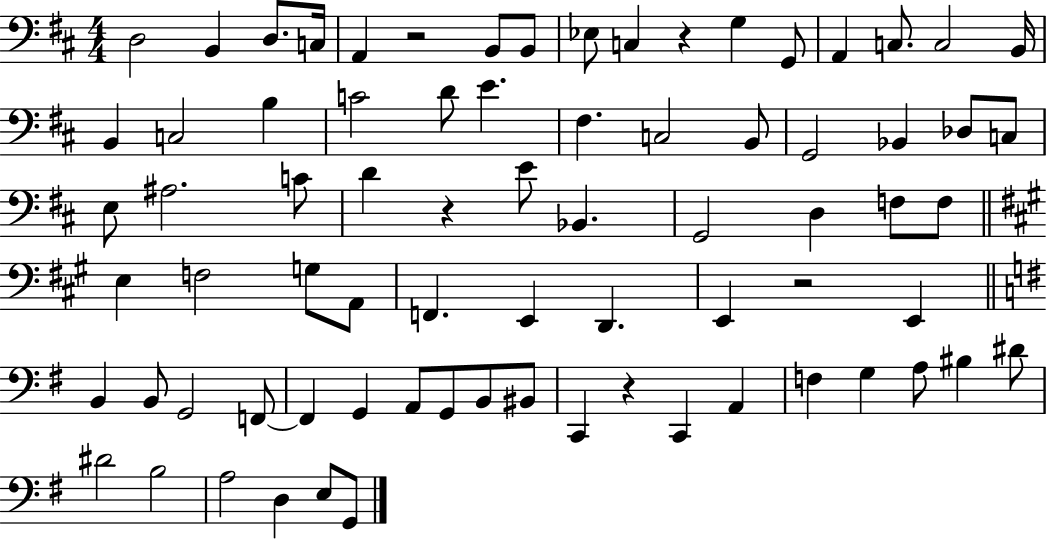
X:1
T:
M:4/4
L:1/8
K:D clef=bass
D,4 B,,2 D,3/2 =C,/2 | A,,2 z4 B,, B,, | _E, =C,2 z2 G,2 G,, | A,,2 =C,3/2 =C,4 B,,/2 |
B,,2 =C,4 B,2 | =C4 D E3 | F,3 =C,4 B,, | G,,4 _B,,2 _D, =C, |
E, ^A,6 =C | D2 z2 E _B,,3 | G,,4 D,2 =F, =F, ||
K:A clef=bass
E,2 =F,4 =G, A,, | =F,,3 E,,2 D,,3 | E,,2 z4 E,,2 ||
K:G clef=bass
B,,2 B,, G,,4 =F,,- | =F,,2 G,,2 A,, G,, B,, ^B,, | C,,2 z2 C,,2 A,,2 | =F,2 G,2 A, ^B,2 ^D |
^D4 B,4 | A,4 D,2 E, G,, |]